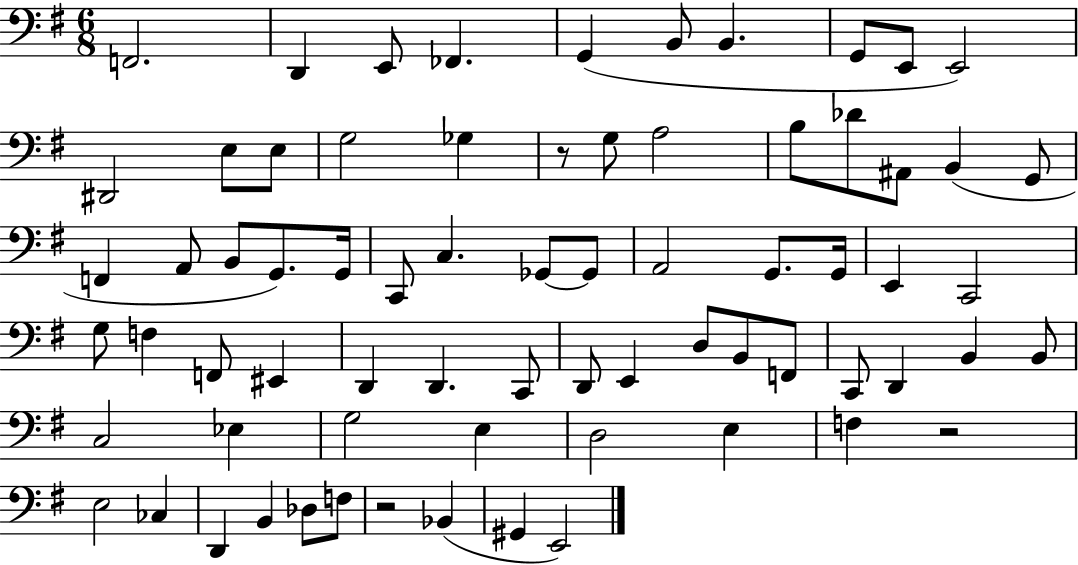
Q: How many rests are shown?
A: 3